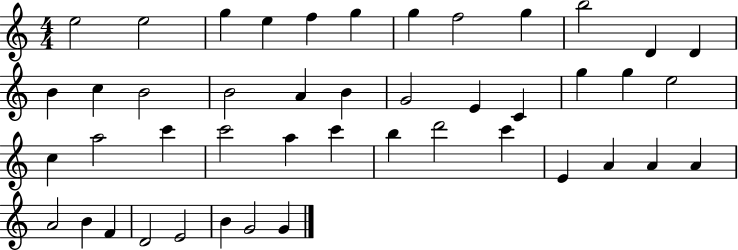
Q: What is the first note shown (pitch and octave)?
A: E5